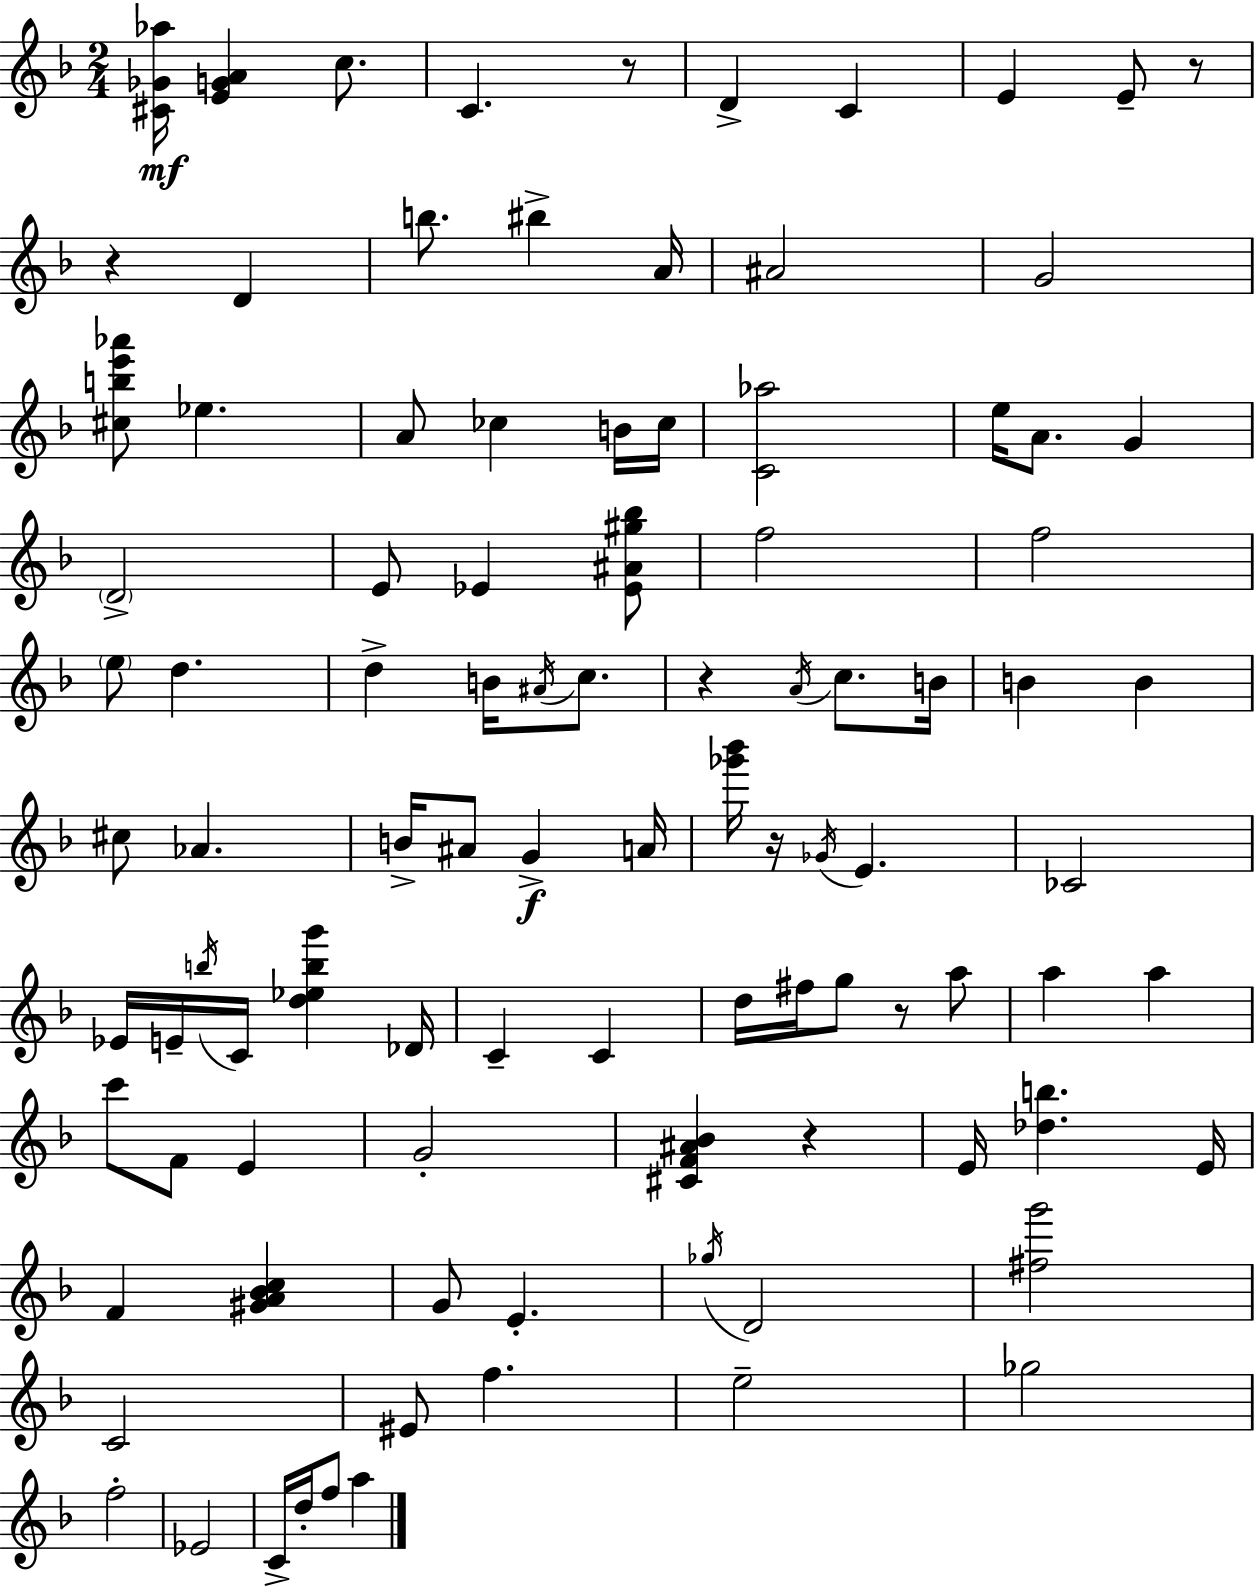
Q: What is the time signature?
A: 2/4